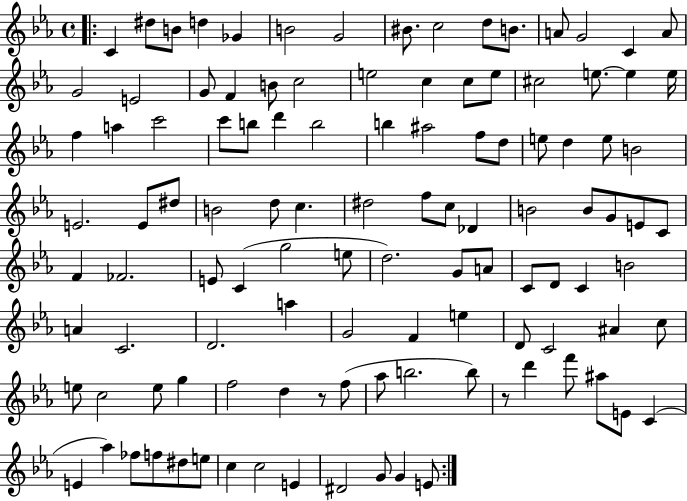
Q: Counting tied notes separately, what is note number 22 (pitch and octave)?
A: E5